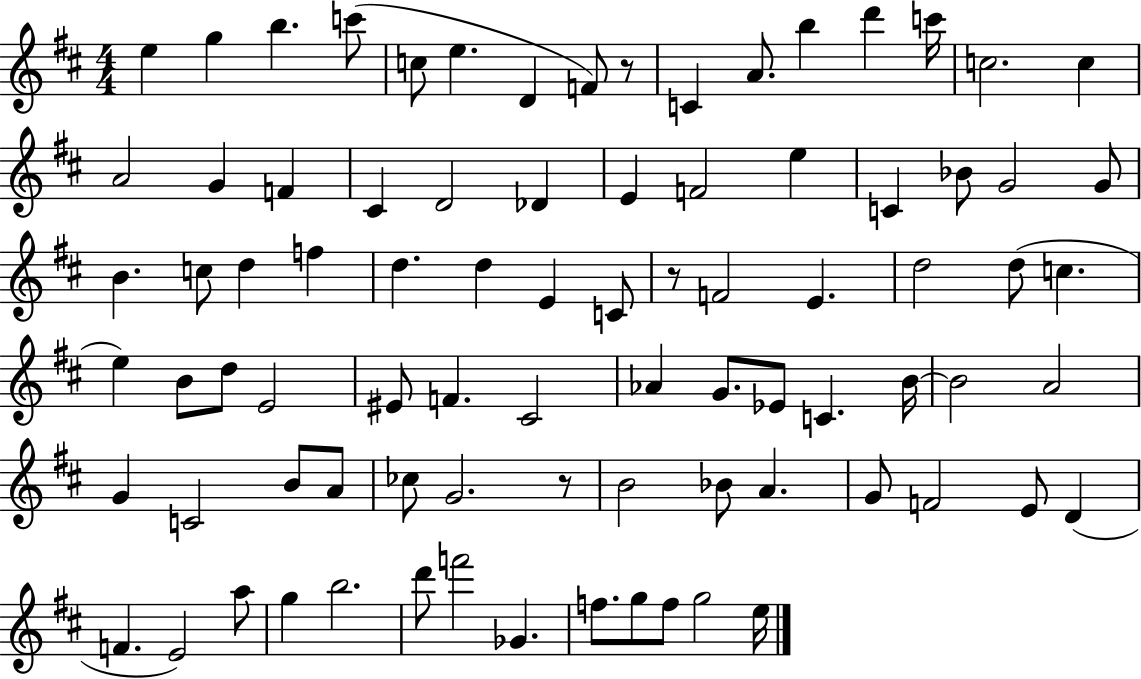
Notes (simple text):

E5/q G5/q B5/q. C6/e C5/e E5/q. D4/q F4/e R/e C4/q A4/e. B5/q D6/q C6/s C5/h. C5/q A4/h G4/q F4/q C#4/q D4/h Db4/q E4/q F4/h E5/q C4/q Bb4/e G4/h G4/e B4/q. C5/e D5/q F5/q D5/q. D5/q E4/q C4/e R/e F4/h E4/q. D5/h D5/e C5/q. E5/q B4/e D5/e E4/h E#4/e F4/q. C#4/h Ab4/q G4/e. Eb4/e C4/q. B4/s B4/h A4/h G4/q C4/h B4/e A4/e Cb5/e G4/h. R/e B4/h Bb4/e A4/q. G4/e F4/h E4/e D4/q F4/q. E4/h A5/e G5/q B5/h. D6/e F6/h Gb4/q. F5/e. G5/e F5/e G5/h E5/s